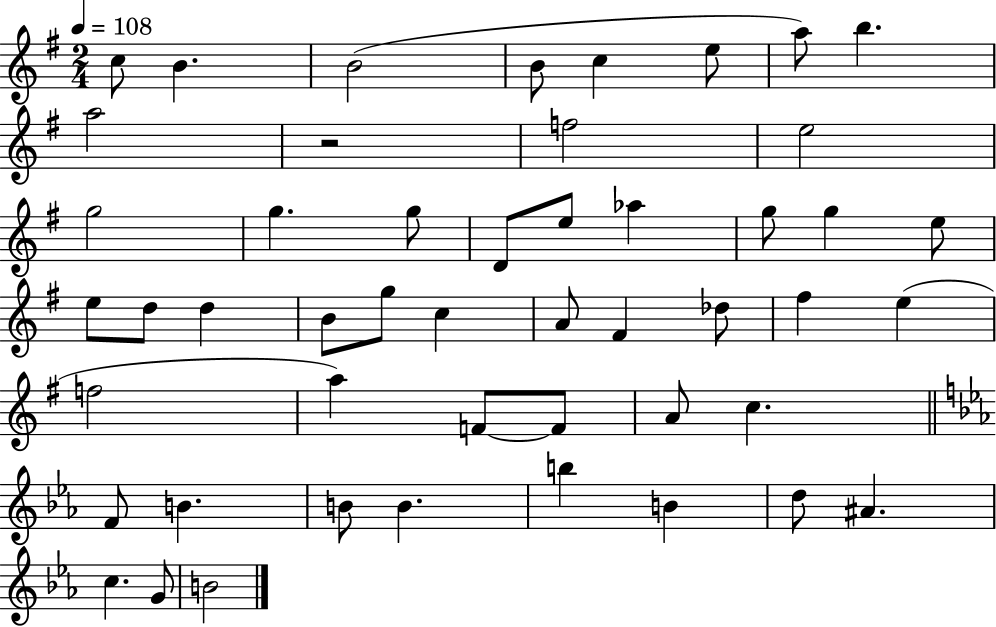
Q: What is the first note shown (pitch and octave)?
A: C5